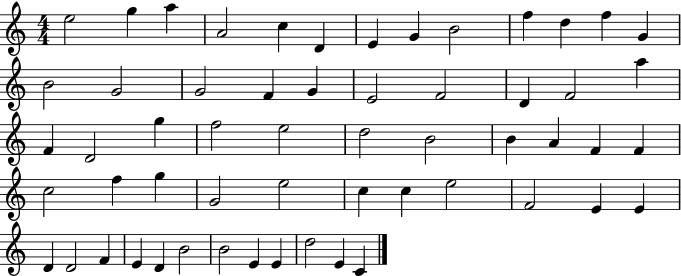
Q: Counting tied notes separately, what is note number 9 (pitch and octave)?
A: B4